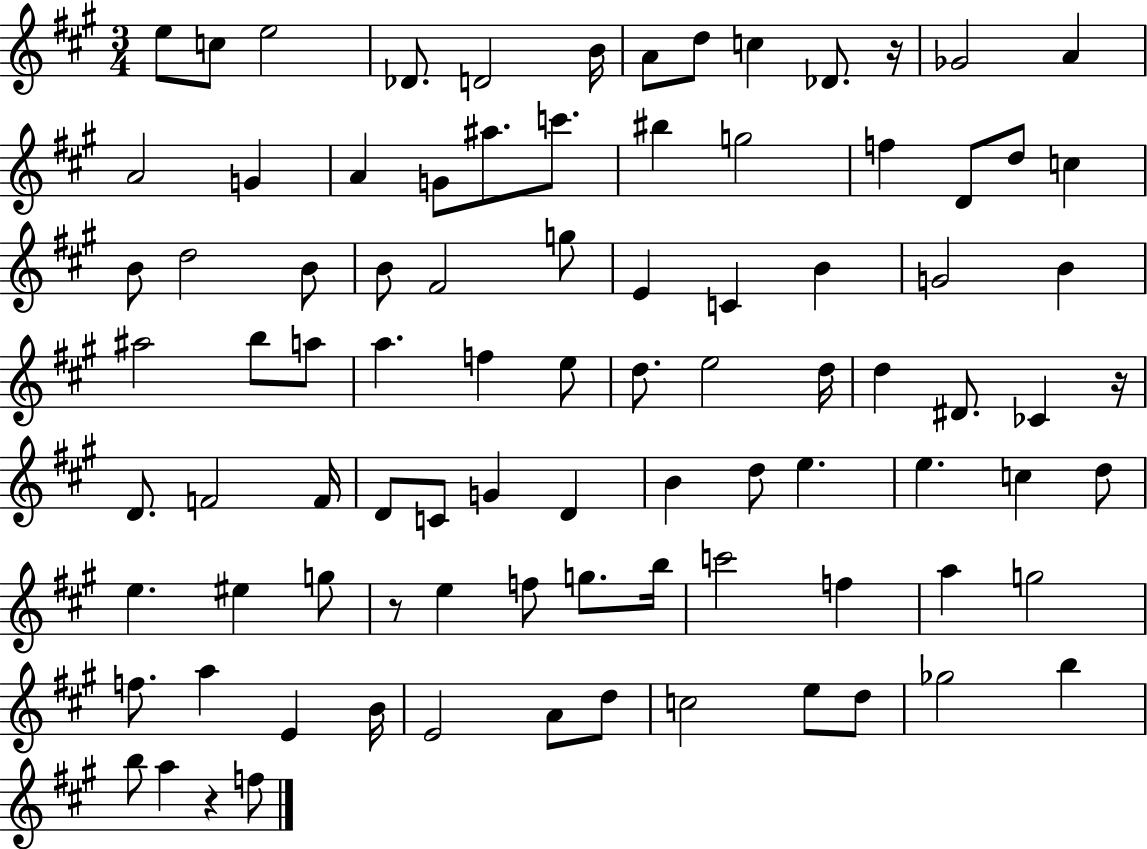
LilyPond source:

{
  \clef treble
  \numericTimeSignature
  \time 3/4
  \key a \major
  e''8 c''8 e''2 | des'8. d'2 b'16 | a'8 d''8 c''4 des'8. r16 | ges'2 a'4 | \break a'2 g'4 | a'4 g'8 ais''8. c'''8. | bis''4 g''2 | f''4 d'8 d''8 c''4 | \break b'8 d''2 b'8 | b'8 fis'2 g''8 | e'4 c'4 b'4 | g'2 b'4 | \break ais''2 b''8 a''8 | a''4. f''4 e''8 | d''8. e''2 d''16 | d''4 dis'8. ces'4 r16 | \break d'8. f'2 f'16 | d'8 c'8 g'4 d'4 | b'4 d''8 e''4. | e''4. c''4 d''8 | \break e''4. eis''4 g''8 | r8 e''4 f''8 g''8. b''16 | c'''2 f''4 | a''4 g''2 | \break f''8. a''4 e'4 b'16 | e'2 a'8 d''8 | c''2 e''8 d''8 | ges''2 b''4 | \break b''8 a''4 r4 f''8 | \bar "|."
}